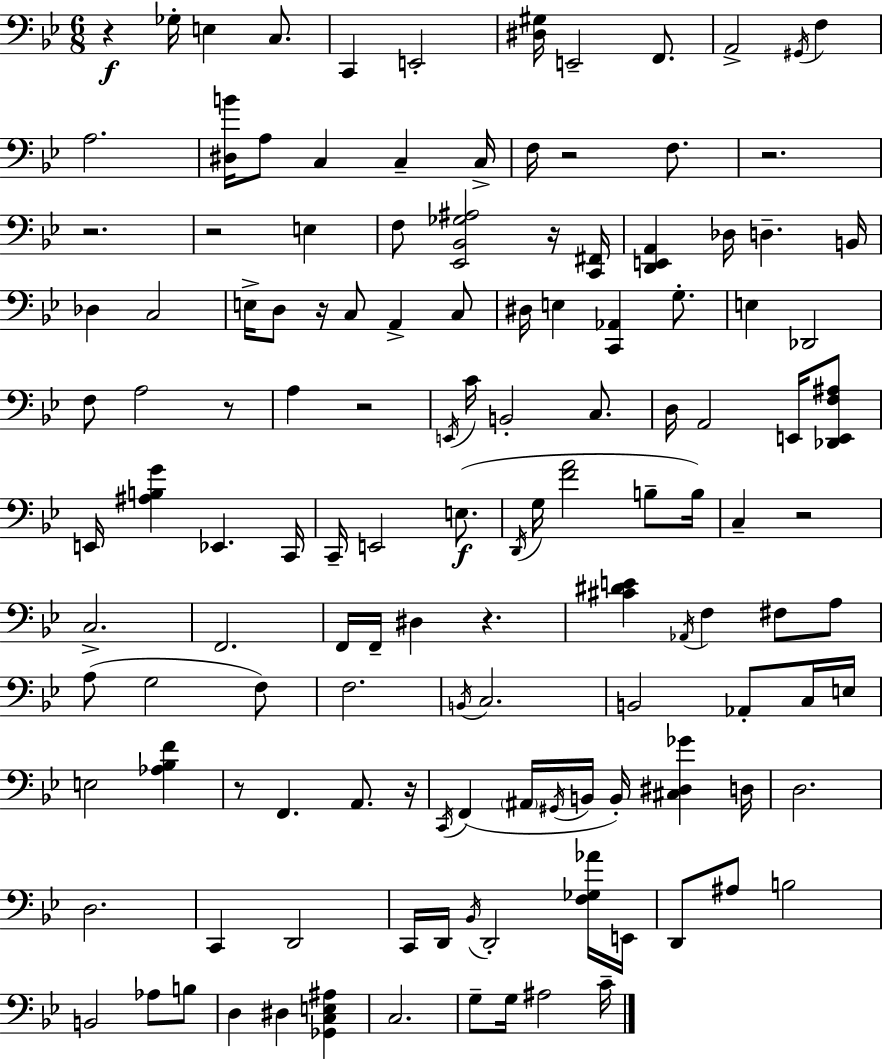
R/q Gb3/s E3/q C3/e. C2/q E2/h [D#3,G#3]/s E2/h F2/e. A2/h {G#2/s} F3/q A3/h. [D#3,B4]/s A3/e C3/q C3/q C3/s F3/s R/h F3/e. R/h. R/h. R/h E3/q F3/e [Eb2,Bb2,Gb3,A#3]/h R/s [C2,F#2]/s [D2,E2,A2]/q Db3/s D3/q. B2/s Db3/q C3/h E3/s D3/e R/s C3/e A2/q C3/e D#3/s E3/q [C2,Ab2]/q G3/e. E3/q Db2/h F3/e A3/h R/e A3/q R/h {E2/s} C4/s B2/h C3/e. D3/s A2/h E2/s [Db2,E2,F3,A#3]/e E2/s [A#3,B3,G4]/q Eb2/q. C2/s C2/s E2/h E3/e. {D2/s} G3/s [F4,A4]/h B3/e B3/s C3/q R/h C3/h. F2/h. F2/s F2/s D#3/q R/q. [C#4,D#4,E4]/q {Ab2/s} F3/q F#3/e A3/e A3/e G3/h F3/e F3/h. {B2/s} C3/h. B2/h Ab2/e C3/s E3/s E3/h [Ab3,Bb3,F4]/q R/e F2/q. A2/e. R/s {C2/s} F2/q A#2/s {G#2/s} B2/s B2/s [C#3,D#3,Gb4]/q D3/s D3/h. D3/h. C2/q D2/h C2/s D2/s {Bb2/s} D2/h [F3,Gb3,Ab4]/s E2/s D2/e A#3/e B3/h B2/h Ab3/e B3/e D3/q D#3/q [Gb2,C3,E3,A#3]/q C3/h. G3/e G3/s A#3/h C4/s